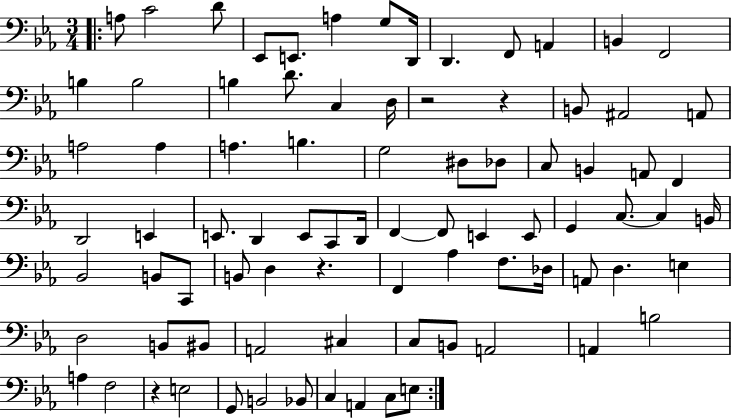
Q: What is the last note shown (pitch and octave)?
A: E3